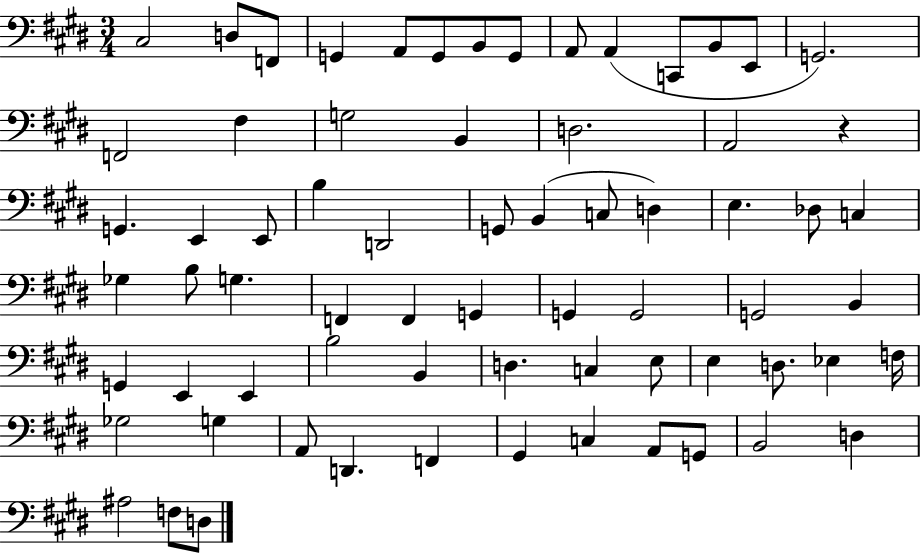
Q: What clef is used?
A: bass